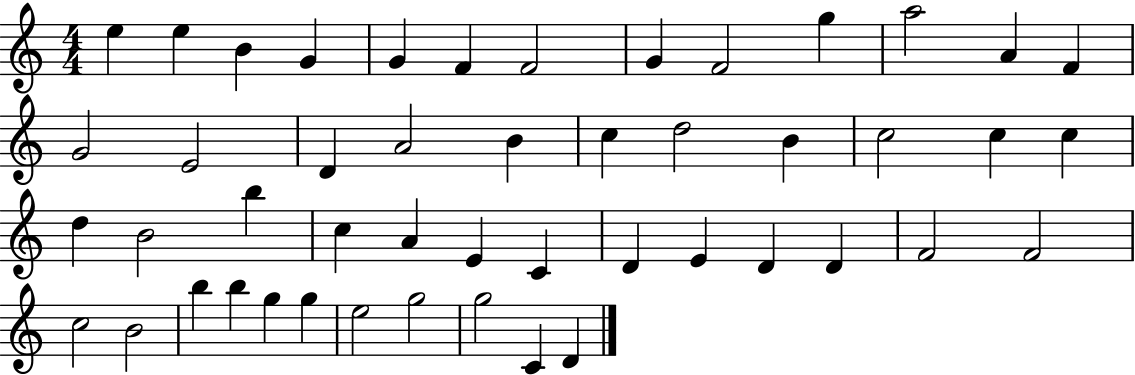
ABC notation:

X:1
T:
M:4/4
L:1/8
K:C
e2 e2 B2 G2 | G2 F2 F4 | G2 F4 g2 | a4 A2 F2 |
G4 E4 | D2 A4 B2 | c2 d4 B2 | c4 c2 c2 |
d2 B4 b2 | c2 A2 E2 C2 | D2 E2 D2 D2 | F4 F4 |
c4 B4 | b2 b2 g2 g2 | e4 g4 | g4 C2 D2 |]